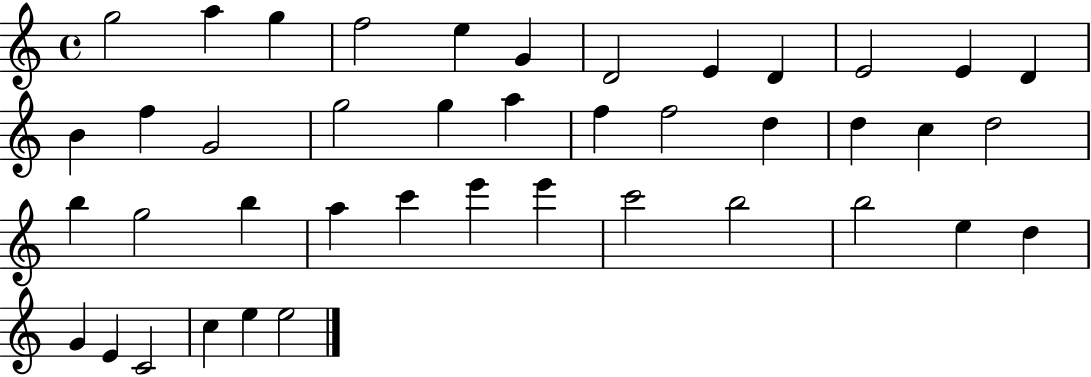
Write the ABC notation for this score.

X:1
T:
M:C
L:1/8
K:C
g4 a2 g2 | f4 e2 G2 | D4 E2 D2 | E4 E2 D2 |
B2 f2 G4 | g4 g2 a2 | f2 f4 d2 | d2 c2 d4 |
b2 g4 b2 | a2 c'2 e'2 e'2 | c'4 b4 | b4 e2 d2 |
G2 E2 C4 | c2 e2 e4 |]